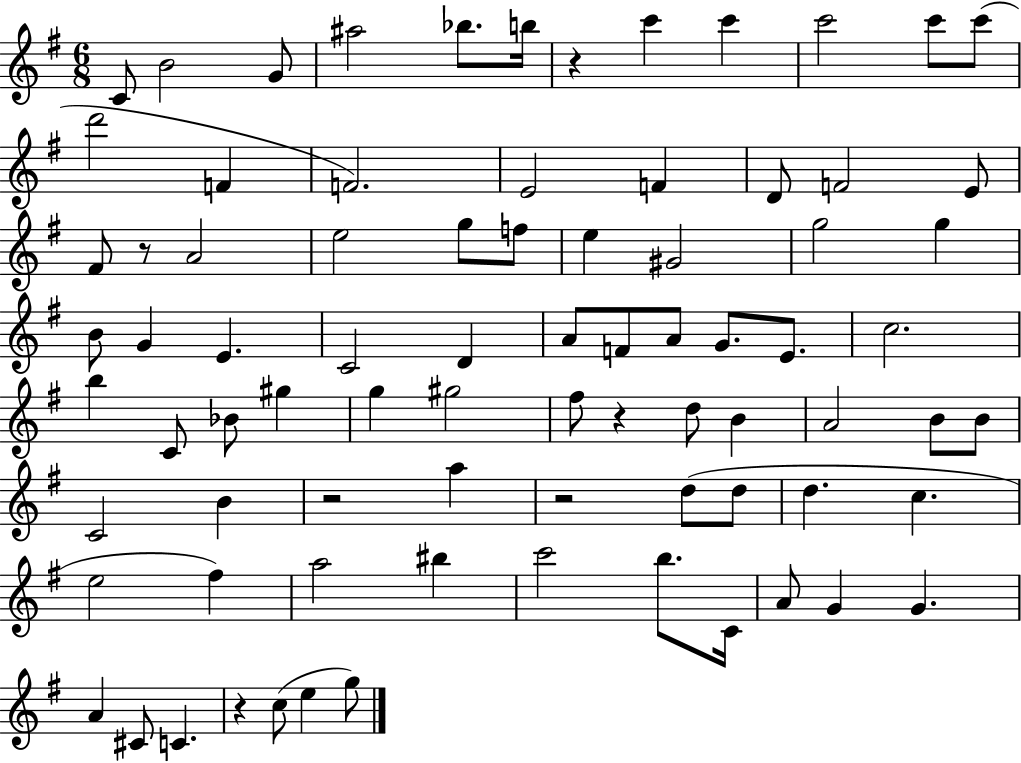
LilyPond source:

{
  \clef treble
  \numericTimeSignature
  \time 6/8
  \key g \major
  c'8 b'2 g'8 | ais''2 bes''8. b''16 | r4 c'''4 c'''4 | c'''2 c'''8 c'''8( | \break d'''2 f'4 | f'2.) | e'2 f'4 | d'8 f'2 e'8 | \break fis'8 r8 a'2 | e''2 g''8 f''8 | e''4 gis'2 | g''2 g''4 | \break b'8 g'4 e'4. | c'2 d'4 | a'8 f'8 a'8 g'8. e'8. | c''2. | \break b''4 c'8 bes'8 gis''4 | g''4 gis''2 | fis''8 r4 d''8 b'4 | a'2 b'8 b'8 | \break c'2 b'4 | r2 a''4 | r2 d''8( d''8 | d''4. c''4. | \break e''2 fis''4) | a''2 bis''4 | c'''2 b''8. c'16 | a'8 g'4 g'4. | \break a'4 cis'8 c'4. | r4 c''8( e''4 g''8) | \bar "|."
}